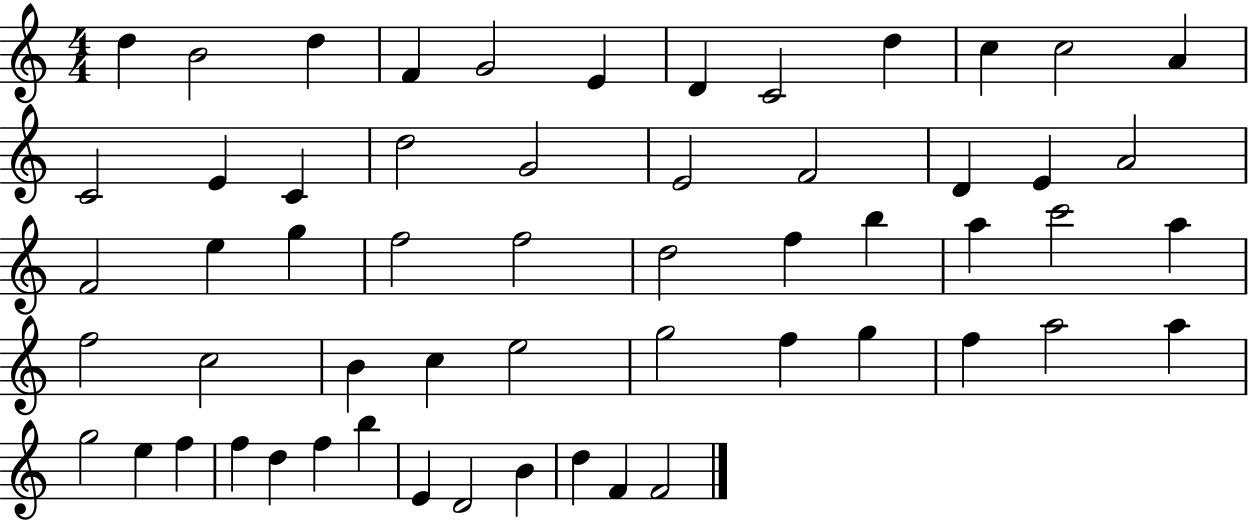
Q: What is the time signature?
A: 4/4